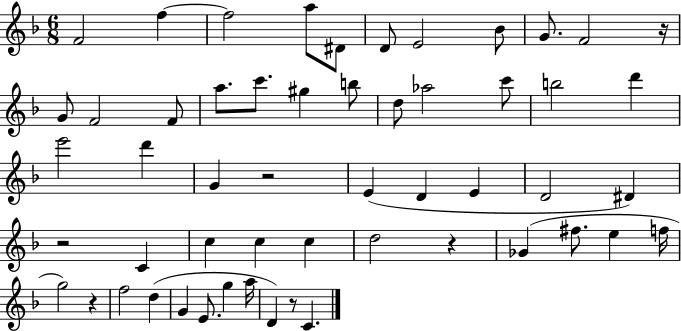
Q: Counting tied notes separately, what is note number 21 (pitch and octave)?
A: B5